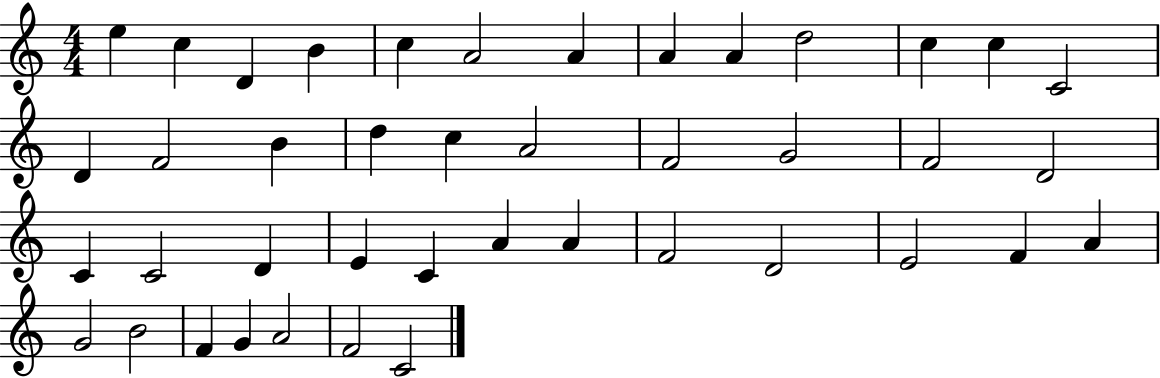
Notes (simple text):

E5/q C5/q D4/q B4/q C5/q A4/h A4/q A4/q A4/q D5/h C5/q C5/q C4/h D4/q F4/h B4/q D5/q C5/q A4/h F4/h G4/h F4/h D4/h C4/q C4/h D4/q E4/q C4/q A4/q A4/q F4/h D4/h E4/h F4/q A4/q G4/h B4/h F4/q G4/q A4/h F4/h C4/h